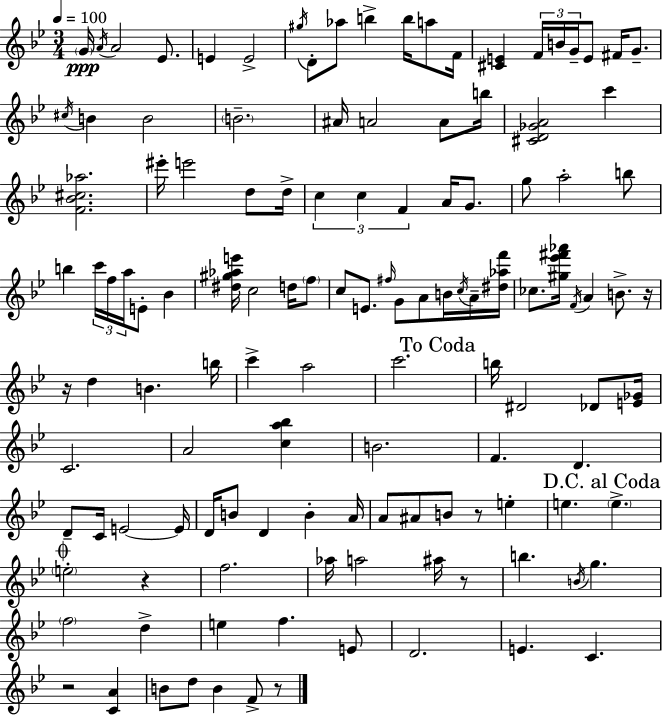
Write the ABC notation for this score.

X:1
T:
M:3/4
L:1/8
Q:1/4=100
K:Gm
!ppp!G/2 {/A/2} A4 E3/2 | =E2 !accent!=E4 | {/^g/2} .D _a !accent!=b2 =b/2 =a F/2 | [^C=E]2 (3F/2 =B/2 !tenuto!G/2 =E ^F/2 !tenuto!G3/2 |
{/^c/2} =B2 =B4 | !tenuto!=B6 | ^A/2 =A4 =A =b/2 | [^CD_GA]4 =c'2 |
[FB^c_a]6 | .^e'/2 =e'4 d !accent!d/2 | (3c2 c2 F2 A/2 G3/2 | g .a4 =b |
=b2 (3c'/2 f/2 a/2 .=E _B2 | [^d^g_a=e']/2 c4 =d/2 f | c =E3/2 {^f/2} G A =B/2 {/c/2} !tenuto!A/2 [^d_a=f']/2 | _c3/2 [^ge'^f'_a']/2 {/=F/2} =A2 !accent!=B3/2 z/2 |
z/2 d2 =B3 =b/2 | !accent!c'2 a4 | c'6 "^To Coda"| =b/2 ^D4 _D [=E_G]/2 |
C6 | A4 [cab]2 | =B6 | F3 D3 |
!tenuto!D C/2 =E4- =E/2 | D/2 =B D2 .=B2 A/2 | A ^A =B z .=e2 | =e3 !accent!=e3 "^D.C. al Coda"|
!coda!.=e4 z2 | f6 | _a/2 =a4 ^a/2 z | =b3 {/=B/2} g3 |
f4 !accent!d2 | =e2 f3 =E | D6 | =E3 C3 |
z4 [CA]2 | =B d =B2 !accent!F z |]